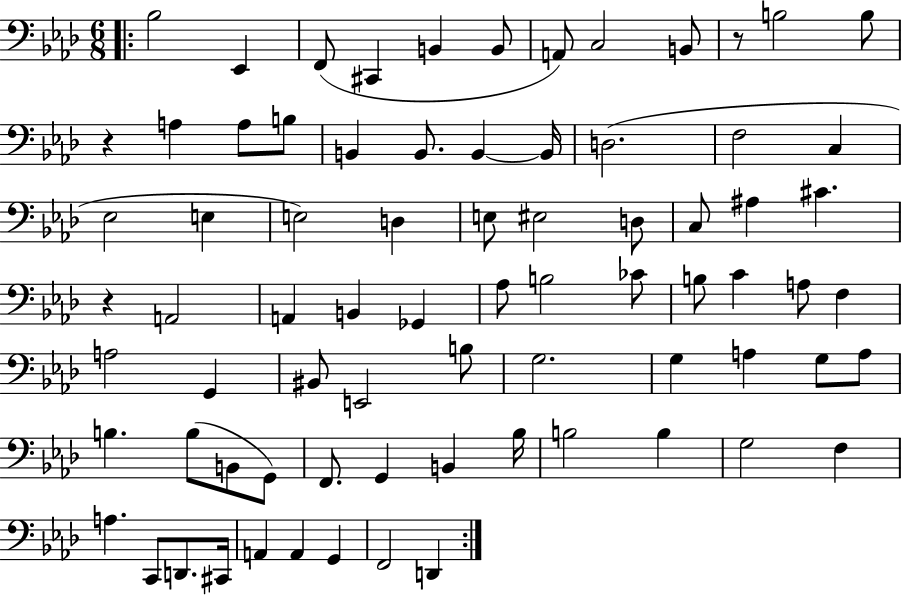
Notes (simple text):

Bb3/h Eb2/q F2/e C#2/q B2/q B2/e A2/e C3/h B2/e R/e B3/h B3/e R/q A3/q A3/e B3/e B2/q B2/e. B2/q B2/s D3/h. F3/h C3/q Eb3/h E3/q E3/h D3/q E3/e E#3/h D3/e C3/e A#3/q C#4/q. R/q A2/h A2/q B2/q Gb2/q Ab3/e B3/h Cb4/e B3/e C4/q A3/e F3/q A3/h G2/q B#2/e E2/h B3/e G3/h. G3/q A3/q G3/e A3/e B3/q. B3/e B2/e G2/e F2/e. G2/q B2/q Bb3/s B3/h B3/q G3/h F3/q A3/q. C2/e D2/e. C#2/s A2/q A2/q G2/q F2/h D2/q